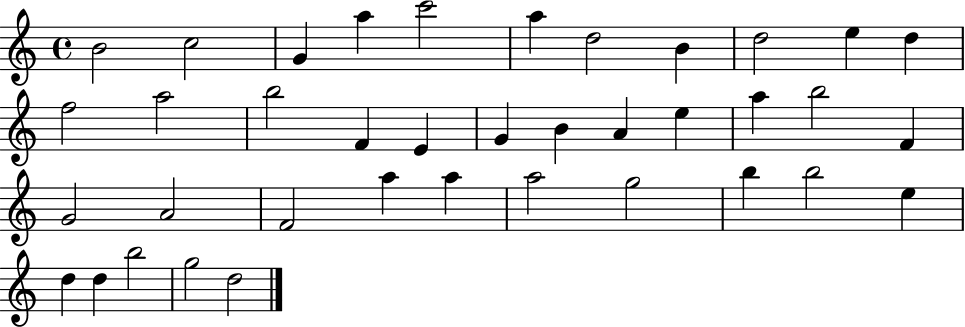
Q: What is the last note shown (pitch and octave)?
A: D5